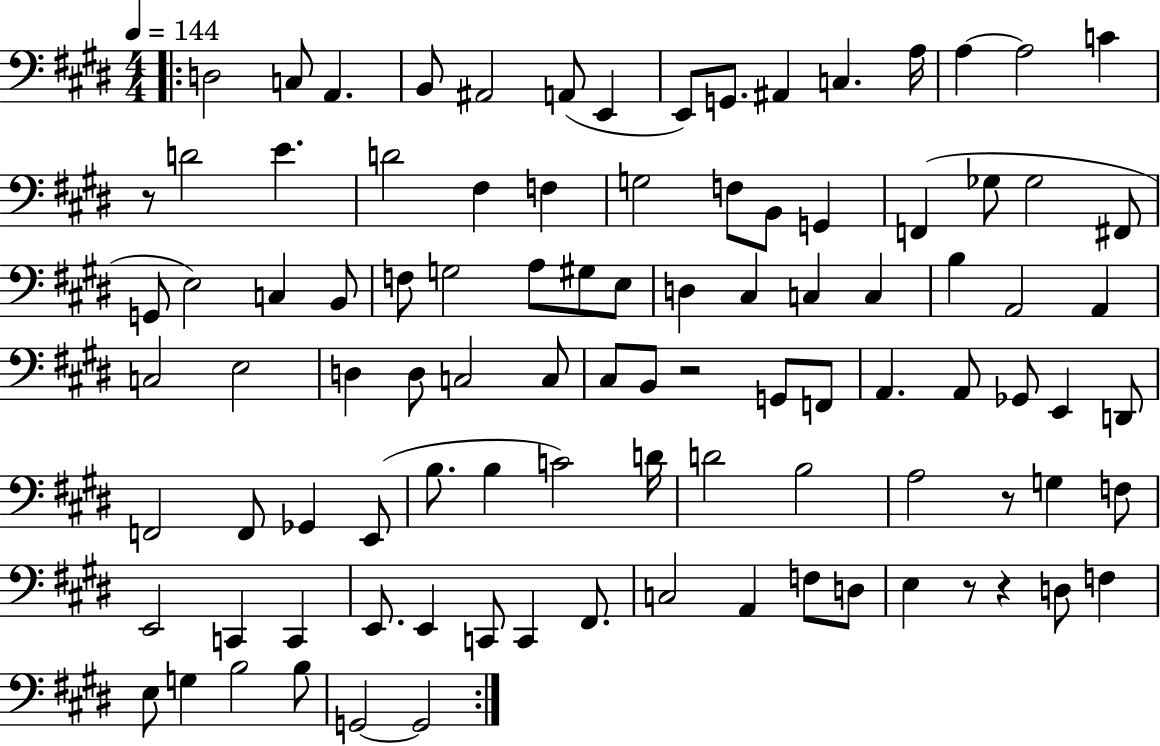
{
  \clef bass
  \numericTimeSignature
  \time 4/4
  \key e \major
  \tempo 4 = 144
  \repeat volta 2 { \bar ".|:" d2 c8 a,4. | b,8 ais,2 a,8( e,4 | e,8) g,8. ais,4 c4. a16 | a4~ a2 c'4 | \break r8 d'2 e'4. | d'2 fis4 f4 | g2 f8 b,8 g,4 | f,4( ges8 ges2 fis,8 | \break g,8 e2) c4 b,8 | f8 g2 a8 gis8 e8 | d4 cis4 c4 c4 | b4 a,2 a,4 | \break c2 e2 | d4 d8 c2 c8 | cis8 b,8 r2 g,8 f,8 | a,4. a,8 ges,8 e,4 d,8 | \break f,2 f,8 ges,4 e,8( | b8. b4 c'2) d'16 | d'2 b2 | a2 r8 g4 f8 | \break e,2 c,4 c,4 | e,8. e,4 c,8 c,4 fis,8. | c2 a,4 f8 d8 | e4 r8 r4 d8 f4 | \break e8 g4 b2 b8 | g,2~ g,2 | }
}